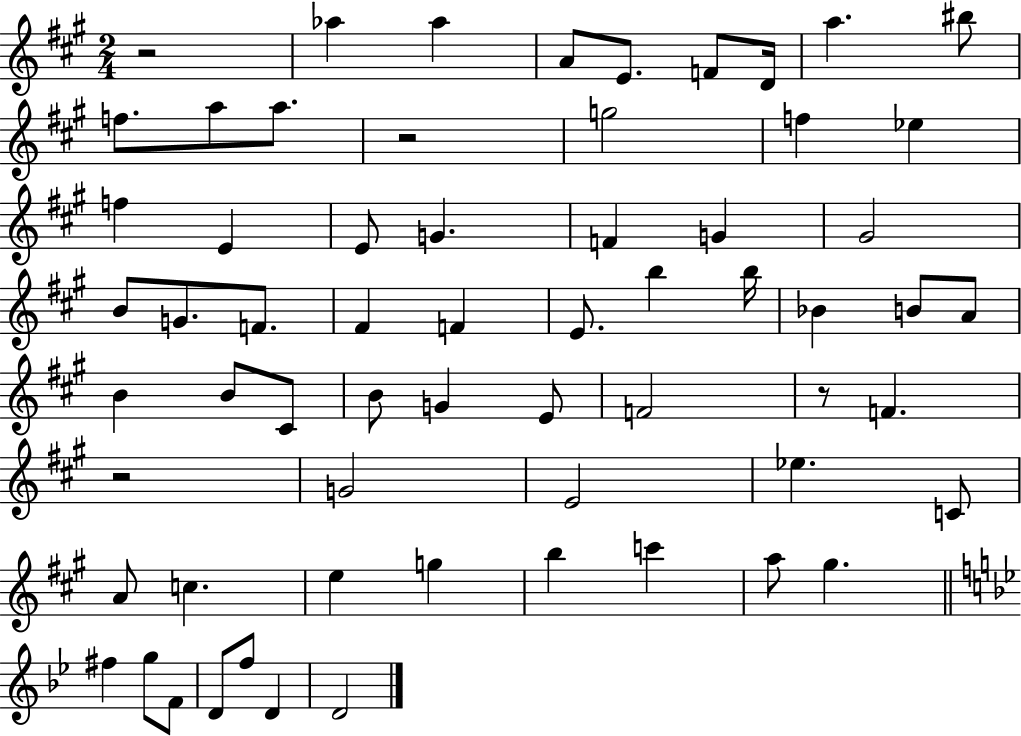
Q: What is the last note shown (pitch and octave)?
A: D4